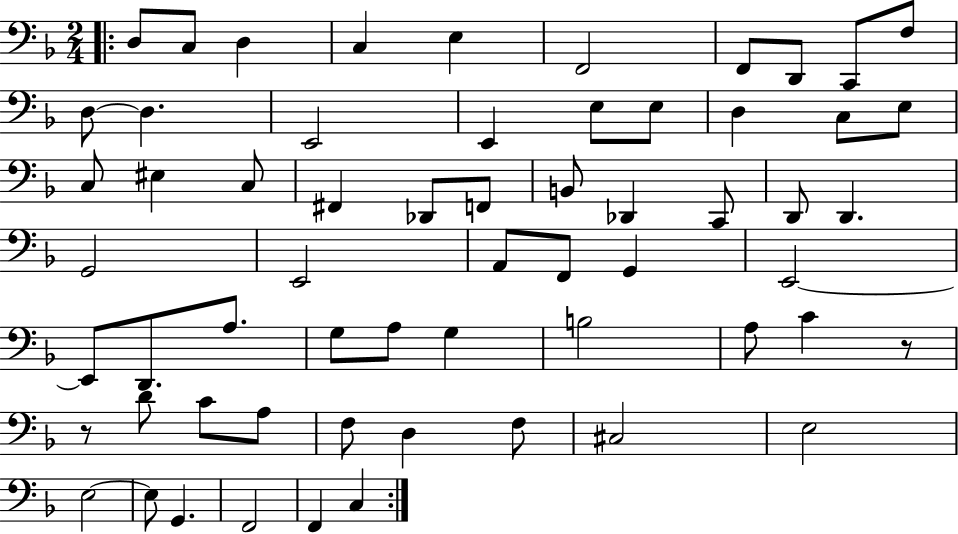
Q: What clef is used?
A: bass